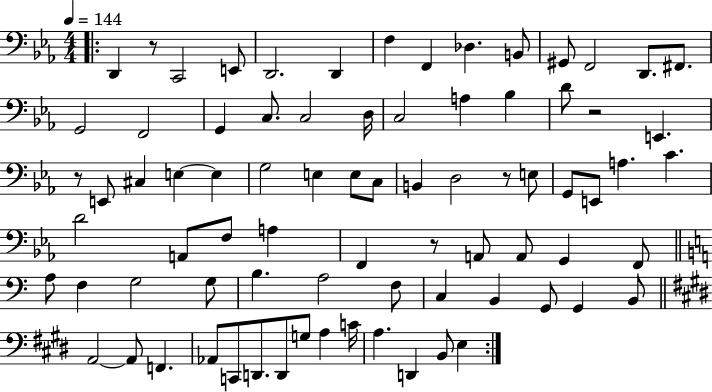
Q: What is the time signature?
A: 4/4